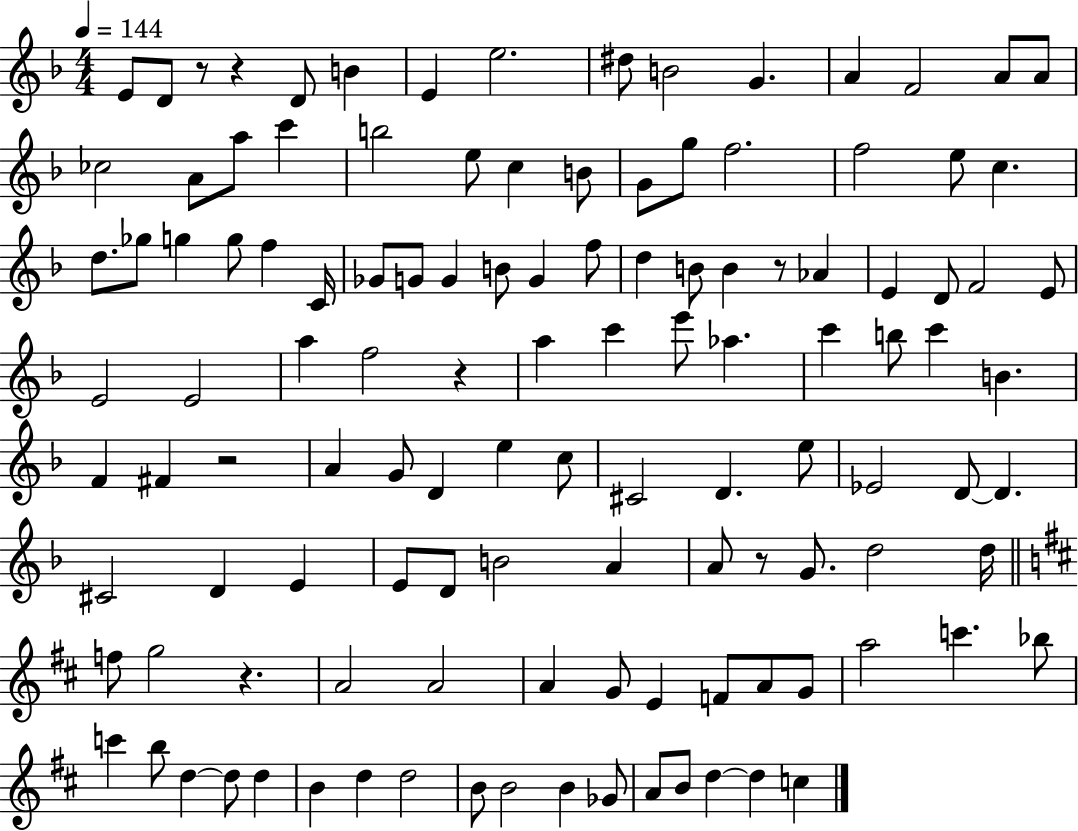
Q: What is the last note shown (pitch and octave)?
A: C5